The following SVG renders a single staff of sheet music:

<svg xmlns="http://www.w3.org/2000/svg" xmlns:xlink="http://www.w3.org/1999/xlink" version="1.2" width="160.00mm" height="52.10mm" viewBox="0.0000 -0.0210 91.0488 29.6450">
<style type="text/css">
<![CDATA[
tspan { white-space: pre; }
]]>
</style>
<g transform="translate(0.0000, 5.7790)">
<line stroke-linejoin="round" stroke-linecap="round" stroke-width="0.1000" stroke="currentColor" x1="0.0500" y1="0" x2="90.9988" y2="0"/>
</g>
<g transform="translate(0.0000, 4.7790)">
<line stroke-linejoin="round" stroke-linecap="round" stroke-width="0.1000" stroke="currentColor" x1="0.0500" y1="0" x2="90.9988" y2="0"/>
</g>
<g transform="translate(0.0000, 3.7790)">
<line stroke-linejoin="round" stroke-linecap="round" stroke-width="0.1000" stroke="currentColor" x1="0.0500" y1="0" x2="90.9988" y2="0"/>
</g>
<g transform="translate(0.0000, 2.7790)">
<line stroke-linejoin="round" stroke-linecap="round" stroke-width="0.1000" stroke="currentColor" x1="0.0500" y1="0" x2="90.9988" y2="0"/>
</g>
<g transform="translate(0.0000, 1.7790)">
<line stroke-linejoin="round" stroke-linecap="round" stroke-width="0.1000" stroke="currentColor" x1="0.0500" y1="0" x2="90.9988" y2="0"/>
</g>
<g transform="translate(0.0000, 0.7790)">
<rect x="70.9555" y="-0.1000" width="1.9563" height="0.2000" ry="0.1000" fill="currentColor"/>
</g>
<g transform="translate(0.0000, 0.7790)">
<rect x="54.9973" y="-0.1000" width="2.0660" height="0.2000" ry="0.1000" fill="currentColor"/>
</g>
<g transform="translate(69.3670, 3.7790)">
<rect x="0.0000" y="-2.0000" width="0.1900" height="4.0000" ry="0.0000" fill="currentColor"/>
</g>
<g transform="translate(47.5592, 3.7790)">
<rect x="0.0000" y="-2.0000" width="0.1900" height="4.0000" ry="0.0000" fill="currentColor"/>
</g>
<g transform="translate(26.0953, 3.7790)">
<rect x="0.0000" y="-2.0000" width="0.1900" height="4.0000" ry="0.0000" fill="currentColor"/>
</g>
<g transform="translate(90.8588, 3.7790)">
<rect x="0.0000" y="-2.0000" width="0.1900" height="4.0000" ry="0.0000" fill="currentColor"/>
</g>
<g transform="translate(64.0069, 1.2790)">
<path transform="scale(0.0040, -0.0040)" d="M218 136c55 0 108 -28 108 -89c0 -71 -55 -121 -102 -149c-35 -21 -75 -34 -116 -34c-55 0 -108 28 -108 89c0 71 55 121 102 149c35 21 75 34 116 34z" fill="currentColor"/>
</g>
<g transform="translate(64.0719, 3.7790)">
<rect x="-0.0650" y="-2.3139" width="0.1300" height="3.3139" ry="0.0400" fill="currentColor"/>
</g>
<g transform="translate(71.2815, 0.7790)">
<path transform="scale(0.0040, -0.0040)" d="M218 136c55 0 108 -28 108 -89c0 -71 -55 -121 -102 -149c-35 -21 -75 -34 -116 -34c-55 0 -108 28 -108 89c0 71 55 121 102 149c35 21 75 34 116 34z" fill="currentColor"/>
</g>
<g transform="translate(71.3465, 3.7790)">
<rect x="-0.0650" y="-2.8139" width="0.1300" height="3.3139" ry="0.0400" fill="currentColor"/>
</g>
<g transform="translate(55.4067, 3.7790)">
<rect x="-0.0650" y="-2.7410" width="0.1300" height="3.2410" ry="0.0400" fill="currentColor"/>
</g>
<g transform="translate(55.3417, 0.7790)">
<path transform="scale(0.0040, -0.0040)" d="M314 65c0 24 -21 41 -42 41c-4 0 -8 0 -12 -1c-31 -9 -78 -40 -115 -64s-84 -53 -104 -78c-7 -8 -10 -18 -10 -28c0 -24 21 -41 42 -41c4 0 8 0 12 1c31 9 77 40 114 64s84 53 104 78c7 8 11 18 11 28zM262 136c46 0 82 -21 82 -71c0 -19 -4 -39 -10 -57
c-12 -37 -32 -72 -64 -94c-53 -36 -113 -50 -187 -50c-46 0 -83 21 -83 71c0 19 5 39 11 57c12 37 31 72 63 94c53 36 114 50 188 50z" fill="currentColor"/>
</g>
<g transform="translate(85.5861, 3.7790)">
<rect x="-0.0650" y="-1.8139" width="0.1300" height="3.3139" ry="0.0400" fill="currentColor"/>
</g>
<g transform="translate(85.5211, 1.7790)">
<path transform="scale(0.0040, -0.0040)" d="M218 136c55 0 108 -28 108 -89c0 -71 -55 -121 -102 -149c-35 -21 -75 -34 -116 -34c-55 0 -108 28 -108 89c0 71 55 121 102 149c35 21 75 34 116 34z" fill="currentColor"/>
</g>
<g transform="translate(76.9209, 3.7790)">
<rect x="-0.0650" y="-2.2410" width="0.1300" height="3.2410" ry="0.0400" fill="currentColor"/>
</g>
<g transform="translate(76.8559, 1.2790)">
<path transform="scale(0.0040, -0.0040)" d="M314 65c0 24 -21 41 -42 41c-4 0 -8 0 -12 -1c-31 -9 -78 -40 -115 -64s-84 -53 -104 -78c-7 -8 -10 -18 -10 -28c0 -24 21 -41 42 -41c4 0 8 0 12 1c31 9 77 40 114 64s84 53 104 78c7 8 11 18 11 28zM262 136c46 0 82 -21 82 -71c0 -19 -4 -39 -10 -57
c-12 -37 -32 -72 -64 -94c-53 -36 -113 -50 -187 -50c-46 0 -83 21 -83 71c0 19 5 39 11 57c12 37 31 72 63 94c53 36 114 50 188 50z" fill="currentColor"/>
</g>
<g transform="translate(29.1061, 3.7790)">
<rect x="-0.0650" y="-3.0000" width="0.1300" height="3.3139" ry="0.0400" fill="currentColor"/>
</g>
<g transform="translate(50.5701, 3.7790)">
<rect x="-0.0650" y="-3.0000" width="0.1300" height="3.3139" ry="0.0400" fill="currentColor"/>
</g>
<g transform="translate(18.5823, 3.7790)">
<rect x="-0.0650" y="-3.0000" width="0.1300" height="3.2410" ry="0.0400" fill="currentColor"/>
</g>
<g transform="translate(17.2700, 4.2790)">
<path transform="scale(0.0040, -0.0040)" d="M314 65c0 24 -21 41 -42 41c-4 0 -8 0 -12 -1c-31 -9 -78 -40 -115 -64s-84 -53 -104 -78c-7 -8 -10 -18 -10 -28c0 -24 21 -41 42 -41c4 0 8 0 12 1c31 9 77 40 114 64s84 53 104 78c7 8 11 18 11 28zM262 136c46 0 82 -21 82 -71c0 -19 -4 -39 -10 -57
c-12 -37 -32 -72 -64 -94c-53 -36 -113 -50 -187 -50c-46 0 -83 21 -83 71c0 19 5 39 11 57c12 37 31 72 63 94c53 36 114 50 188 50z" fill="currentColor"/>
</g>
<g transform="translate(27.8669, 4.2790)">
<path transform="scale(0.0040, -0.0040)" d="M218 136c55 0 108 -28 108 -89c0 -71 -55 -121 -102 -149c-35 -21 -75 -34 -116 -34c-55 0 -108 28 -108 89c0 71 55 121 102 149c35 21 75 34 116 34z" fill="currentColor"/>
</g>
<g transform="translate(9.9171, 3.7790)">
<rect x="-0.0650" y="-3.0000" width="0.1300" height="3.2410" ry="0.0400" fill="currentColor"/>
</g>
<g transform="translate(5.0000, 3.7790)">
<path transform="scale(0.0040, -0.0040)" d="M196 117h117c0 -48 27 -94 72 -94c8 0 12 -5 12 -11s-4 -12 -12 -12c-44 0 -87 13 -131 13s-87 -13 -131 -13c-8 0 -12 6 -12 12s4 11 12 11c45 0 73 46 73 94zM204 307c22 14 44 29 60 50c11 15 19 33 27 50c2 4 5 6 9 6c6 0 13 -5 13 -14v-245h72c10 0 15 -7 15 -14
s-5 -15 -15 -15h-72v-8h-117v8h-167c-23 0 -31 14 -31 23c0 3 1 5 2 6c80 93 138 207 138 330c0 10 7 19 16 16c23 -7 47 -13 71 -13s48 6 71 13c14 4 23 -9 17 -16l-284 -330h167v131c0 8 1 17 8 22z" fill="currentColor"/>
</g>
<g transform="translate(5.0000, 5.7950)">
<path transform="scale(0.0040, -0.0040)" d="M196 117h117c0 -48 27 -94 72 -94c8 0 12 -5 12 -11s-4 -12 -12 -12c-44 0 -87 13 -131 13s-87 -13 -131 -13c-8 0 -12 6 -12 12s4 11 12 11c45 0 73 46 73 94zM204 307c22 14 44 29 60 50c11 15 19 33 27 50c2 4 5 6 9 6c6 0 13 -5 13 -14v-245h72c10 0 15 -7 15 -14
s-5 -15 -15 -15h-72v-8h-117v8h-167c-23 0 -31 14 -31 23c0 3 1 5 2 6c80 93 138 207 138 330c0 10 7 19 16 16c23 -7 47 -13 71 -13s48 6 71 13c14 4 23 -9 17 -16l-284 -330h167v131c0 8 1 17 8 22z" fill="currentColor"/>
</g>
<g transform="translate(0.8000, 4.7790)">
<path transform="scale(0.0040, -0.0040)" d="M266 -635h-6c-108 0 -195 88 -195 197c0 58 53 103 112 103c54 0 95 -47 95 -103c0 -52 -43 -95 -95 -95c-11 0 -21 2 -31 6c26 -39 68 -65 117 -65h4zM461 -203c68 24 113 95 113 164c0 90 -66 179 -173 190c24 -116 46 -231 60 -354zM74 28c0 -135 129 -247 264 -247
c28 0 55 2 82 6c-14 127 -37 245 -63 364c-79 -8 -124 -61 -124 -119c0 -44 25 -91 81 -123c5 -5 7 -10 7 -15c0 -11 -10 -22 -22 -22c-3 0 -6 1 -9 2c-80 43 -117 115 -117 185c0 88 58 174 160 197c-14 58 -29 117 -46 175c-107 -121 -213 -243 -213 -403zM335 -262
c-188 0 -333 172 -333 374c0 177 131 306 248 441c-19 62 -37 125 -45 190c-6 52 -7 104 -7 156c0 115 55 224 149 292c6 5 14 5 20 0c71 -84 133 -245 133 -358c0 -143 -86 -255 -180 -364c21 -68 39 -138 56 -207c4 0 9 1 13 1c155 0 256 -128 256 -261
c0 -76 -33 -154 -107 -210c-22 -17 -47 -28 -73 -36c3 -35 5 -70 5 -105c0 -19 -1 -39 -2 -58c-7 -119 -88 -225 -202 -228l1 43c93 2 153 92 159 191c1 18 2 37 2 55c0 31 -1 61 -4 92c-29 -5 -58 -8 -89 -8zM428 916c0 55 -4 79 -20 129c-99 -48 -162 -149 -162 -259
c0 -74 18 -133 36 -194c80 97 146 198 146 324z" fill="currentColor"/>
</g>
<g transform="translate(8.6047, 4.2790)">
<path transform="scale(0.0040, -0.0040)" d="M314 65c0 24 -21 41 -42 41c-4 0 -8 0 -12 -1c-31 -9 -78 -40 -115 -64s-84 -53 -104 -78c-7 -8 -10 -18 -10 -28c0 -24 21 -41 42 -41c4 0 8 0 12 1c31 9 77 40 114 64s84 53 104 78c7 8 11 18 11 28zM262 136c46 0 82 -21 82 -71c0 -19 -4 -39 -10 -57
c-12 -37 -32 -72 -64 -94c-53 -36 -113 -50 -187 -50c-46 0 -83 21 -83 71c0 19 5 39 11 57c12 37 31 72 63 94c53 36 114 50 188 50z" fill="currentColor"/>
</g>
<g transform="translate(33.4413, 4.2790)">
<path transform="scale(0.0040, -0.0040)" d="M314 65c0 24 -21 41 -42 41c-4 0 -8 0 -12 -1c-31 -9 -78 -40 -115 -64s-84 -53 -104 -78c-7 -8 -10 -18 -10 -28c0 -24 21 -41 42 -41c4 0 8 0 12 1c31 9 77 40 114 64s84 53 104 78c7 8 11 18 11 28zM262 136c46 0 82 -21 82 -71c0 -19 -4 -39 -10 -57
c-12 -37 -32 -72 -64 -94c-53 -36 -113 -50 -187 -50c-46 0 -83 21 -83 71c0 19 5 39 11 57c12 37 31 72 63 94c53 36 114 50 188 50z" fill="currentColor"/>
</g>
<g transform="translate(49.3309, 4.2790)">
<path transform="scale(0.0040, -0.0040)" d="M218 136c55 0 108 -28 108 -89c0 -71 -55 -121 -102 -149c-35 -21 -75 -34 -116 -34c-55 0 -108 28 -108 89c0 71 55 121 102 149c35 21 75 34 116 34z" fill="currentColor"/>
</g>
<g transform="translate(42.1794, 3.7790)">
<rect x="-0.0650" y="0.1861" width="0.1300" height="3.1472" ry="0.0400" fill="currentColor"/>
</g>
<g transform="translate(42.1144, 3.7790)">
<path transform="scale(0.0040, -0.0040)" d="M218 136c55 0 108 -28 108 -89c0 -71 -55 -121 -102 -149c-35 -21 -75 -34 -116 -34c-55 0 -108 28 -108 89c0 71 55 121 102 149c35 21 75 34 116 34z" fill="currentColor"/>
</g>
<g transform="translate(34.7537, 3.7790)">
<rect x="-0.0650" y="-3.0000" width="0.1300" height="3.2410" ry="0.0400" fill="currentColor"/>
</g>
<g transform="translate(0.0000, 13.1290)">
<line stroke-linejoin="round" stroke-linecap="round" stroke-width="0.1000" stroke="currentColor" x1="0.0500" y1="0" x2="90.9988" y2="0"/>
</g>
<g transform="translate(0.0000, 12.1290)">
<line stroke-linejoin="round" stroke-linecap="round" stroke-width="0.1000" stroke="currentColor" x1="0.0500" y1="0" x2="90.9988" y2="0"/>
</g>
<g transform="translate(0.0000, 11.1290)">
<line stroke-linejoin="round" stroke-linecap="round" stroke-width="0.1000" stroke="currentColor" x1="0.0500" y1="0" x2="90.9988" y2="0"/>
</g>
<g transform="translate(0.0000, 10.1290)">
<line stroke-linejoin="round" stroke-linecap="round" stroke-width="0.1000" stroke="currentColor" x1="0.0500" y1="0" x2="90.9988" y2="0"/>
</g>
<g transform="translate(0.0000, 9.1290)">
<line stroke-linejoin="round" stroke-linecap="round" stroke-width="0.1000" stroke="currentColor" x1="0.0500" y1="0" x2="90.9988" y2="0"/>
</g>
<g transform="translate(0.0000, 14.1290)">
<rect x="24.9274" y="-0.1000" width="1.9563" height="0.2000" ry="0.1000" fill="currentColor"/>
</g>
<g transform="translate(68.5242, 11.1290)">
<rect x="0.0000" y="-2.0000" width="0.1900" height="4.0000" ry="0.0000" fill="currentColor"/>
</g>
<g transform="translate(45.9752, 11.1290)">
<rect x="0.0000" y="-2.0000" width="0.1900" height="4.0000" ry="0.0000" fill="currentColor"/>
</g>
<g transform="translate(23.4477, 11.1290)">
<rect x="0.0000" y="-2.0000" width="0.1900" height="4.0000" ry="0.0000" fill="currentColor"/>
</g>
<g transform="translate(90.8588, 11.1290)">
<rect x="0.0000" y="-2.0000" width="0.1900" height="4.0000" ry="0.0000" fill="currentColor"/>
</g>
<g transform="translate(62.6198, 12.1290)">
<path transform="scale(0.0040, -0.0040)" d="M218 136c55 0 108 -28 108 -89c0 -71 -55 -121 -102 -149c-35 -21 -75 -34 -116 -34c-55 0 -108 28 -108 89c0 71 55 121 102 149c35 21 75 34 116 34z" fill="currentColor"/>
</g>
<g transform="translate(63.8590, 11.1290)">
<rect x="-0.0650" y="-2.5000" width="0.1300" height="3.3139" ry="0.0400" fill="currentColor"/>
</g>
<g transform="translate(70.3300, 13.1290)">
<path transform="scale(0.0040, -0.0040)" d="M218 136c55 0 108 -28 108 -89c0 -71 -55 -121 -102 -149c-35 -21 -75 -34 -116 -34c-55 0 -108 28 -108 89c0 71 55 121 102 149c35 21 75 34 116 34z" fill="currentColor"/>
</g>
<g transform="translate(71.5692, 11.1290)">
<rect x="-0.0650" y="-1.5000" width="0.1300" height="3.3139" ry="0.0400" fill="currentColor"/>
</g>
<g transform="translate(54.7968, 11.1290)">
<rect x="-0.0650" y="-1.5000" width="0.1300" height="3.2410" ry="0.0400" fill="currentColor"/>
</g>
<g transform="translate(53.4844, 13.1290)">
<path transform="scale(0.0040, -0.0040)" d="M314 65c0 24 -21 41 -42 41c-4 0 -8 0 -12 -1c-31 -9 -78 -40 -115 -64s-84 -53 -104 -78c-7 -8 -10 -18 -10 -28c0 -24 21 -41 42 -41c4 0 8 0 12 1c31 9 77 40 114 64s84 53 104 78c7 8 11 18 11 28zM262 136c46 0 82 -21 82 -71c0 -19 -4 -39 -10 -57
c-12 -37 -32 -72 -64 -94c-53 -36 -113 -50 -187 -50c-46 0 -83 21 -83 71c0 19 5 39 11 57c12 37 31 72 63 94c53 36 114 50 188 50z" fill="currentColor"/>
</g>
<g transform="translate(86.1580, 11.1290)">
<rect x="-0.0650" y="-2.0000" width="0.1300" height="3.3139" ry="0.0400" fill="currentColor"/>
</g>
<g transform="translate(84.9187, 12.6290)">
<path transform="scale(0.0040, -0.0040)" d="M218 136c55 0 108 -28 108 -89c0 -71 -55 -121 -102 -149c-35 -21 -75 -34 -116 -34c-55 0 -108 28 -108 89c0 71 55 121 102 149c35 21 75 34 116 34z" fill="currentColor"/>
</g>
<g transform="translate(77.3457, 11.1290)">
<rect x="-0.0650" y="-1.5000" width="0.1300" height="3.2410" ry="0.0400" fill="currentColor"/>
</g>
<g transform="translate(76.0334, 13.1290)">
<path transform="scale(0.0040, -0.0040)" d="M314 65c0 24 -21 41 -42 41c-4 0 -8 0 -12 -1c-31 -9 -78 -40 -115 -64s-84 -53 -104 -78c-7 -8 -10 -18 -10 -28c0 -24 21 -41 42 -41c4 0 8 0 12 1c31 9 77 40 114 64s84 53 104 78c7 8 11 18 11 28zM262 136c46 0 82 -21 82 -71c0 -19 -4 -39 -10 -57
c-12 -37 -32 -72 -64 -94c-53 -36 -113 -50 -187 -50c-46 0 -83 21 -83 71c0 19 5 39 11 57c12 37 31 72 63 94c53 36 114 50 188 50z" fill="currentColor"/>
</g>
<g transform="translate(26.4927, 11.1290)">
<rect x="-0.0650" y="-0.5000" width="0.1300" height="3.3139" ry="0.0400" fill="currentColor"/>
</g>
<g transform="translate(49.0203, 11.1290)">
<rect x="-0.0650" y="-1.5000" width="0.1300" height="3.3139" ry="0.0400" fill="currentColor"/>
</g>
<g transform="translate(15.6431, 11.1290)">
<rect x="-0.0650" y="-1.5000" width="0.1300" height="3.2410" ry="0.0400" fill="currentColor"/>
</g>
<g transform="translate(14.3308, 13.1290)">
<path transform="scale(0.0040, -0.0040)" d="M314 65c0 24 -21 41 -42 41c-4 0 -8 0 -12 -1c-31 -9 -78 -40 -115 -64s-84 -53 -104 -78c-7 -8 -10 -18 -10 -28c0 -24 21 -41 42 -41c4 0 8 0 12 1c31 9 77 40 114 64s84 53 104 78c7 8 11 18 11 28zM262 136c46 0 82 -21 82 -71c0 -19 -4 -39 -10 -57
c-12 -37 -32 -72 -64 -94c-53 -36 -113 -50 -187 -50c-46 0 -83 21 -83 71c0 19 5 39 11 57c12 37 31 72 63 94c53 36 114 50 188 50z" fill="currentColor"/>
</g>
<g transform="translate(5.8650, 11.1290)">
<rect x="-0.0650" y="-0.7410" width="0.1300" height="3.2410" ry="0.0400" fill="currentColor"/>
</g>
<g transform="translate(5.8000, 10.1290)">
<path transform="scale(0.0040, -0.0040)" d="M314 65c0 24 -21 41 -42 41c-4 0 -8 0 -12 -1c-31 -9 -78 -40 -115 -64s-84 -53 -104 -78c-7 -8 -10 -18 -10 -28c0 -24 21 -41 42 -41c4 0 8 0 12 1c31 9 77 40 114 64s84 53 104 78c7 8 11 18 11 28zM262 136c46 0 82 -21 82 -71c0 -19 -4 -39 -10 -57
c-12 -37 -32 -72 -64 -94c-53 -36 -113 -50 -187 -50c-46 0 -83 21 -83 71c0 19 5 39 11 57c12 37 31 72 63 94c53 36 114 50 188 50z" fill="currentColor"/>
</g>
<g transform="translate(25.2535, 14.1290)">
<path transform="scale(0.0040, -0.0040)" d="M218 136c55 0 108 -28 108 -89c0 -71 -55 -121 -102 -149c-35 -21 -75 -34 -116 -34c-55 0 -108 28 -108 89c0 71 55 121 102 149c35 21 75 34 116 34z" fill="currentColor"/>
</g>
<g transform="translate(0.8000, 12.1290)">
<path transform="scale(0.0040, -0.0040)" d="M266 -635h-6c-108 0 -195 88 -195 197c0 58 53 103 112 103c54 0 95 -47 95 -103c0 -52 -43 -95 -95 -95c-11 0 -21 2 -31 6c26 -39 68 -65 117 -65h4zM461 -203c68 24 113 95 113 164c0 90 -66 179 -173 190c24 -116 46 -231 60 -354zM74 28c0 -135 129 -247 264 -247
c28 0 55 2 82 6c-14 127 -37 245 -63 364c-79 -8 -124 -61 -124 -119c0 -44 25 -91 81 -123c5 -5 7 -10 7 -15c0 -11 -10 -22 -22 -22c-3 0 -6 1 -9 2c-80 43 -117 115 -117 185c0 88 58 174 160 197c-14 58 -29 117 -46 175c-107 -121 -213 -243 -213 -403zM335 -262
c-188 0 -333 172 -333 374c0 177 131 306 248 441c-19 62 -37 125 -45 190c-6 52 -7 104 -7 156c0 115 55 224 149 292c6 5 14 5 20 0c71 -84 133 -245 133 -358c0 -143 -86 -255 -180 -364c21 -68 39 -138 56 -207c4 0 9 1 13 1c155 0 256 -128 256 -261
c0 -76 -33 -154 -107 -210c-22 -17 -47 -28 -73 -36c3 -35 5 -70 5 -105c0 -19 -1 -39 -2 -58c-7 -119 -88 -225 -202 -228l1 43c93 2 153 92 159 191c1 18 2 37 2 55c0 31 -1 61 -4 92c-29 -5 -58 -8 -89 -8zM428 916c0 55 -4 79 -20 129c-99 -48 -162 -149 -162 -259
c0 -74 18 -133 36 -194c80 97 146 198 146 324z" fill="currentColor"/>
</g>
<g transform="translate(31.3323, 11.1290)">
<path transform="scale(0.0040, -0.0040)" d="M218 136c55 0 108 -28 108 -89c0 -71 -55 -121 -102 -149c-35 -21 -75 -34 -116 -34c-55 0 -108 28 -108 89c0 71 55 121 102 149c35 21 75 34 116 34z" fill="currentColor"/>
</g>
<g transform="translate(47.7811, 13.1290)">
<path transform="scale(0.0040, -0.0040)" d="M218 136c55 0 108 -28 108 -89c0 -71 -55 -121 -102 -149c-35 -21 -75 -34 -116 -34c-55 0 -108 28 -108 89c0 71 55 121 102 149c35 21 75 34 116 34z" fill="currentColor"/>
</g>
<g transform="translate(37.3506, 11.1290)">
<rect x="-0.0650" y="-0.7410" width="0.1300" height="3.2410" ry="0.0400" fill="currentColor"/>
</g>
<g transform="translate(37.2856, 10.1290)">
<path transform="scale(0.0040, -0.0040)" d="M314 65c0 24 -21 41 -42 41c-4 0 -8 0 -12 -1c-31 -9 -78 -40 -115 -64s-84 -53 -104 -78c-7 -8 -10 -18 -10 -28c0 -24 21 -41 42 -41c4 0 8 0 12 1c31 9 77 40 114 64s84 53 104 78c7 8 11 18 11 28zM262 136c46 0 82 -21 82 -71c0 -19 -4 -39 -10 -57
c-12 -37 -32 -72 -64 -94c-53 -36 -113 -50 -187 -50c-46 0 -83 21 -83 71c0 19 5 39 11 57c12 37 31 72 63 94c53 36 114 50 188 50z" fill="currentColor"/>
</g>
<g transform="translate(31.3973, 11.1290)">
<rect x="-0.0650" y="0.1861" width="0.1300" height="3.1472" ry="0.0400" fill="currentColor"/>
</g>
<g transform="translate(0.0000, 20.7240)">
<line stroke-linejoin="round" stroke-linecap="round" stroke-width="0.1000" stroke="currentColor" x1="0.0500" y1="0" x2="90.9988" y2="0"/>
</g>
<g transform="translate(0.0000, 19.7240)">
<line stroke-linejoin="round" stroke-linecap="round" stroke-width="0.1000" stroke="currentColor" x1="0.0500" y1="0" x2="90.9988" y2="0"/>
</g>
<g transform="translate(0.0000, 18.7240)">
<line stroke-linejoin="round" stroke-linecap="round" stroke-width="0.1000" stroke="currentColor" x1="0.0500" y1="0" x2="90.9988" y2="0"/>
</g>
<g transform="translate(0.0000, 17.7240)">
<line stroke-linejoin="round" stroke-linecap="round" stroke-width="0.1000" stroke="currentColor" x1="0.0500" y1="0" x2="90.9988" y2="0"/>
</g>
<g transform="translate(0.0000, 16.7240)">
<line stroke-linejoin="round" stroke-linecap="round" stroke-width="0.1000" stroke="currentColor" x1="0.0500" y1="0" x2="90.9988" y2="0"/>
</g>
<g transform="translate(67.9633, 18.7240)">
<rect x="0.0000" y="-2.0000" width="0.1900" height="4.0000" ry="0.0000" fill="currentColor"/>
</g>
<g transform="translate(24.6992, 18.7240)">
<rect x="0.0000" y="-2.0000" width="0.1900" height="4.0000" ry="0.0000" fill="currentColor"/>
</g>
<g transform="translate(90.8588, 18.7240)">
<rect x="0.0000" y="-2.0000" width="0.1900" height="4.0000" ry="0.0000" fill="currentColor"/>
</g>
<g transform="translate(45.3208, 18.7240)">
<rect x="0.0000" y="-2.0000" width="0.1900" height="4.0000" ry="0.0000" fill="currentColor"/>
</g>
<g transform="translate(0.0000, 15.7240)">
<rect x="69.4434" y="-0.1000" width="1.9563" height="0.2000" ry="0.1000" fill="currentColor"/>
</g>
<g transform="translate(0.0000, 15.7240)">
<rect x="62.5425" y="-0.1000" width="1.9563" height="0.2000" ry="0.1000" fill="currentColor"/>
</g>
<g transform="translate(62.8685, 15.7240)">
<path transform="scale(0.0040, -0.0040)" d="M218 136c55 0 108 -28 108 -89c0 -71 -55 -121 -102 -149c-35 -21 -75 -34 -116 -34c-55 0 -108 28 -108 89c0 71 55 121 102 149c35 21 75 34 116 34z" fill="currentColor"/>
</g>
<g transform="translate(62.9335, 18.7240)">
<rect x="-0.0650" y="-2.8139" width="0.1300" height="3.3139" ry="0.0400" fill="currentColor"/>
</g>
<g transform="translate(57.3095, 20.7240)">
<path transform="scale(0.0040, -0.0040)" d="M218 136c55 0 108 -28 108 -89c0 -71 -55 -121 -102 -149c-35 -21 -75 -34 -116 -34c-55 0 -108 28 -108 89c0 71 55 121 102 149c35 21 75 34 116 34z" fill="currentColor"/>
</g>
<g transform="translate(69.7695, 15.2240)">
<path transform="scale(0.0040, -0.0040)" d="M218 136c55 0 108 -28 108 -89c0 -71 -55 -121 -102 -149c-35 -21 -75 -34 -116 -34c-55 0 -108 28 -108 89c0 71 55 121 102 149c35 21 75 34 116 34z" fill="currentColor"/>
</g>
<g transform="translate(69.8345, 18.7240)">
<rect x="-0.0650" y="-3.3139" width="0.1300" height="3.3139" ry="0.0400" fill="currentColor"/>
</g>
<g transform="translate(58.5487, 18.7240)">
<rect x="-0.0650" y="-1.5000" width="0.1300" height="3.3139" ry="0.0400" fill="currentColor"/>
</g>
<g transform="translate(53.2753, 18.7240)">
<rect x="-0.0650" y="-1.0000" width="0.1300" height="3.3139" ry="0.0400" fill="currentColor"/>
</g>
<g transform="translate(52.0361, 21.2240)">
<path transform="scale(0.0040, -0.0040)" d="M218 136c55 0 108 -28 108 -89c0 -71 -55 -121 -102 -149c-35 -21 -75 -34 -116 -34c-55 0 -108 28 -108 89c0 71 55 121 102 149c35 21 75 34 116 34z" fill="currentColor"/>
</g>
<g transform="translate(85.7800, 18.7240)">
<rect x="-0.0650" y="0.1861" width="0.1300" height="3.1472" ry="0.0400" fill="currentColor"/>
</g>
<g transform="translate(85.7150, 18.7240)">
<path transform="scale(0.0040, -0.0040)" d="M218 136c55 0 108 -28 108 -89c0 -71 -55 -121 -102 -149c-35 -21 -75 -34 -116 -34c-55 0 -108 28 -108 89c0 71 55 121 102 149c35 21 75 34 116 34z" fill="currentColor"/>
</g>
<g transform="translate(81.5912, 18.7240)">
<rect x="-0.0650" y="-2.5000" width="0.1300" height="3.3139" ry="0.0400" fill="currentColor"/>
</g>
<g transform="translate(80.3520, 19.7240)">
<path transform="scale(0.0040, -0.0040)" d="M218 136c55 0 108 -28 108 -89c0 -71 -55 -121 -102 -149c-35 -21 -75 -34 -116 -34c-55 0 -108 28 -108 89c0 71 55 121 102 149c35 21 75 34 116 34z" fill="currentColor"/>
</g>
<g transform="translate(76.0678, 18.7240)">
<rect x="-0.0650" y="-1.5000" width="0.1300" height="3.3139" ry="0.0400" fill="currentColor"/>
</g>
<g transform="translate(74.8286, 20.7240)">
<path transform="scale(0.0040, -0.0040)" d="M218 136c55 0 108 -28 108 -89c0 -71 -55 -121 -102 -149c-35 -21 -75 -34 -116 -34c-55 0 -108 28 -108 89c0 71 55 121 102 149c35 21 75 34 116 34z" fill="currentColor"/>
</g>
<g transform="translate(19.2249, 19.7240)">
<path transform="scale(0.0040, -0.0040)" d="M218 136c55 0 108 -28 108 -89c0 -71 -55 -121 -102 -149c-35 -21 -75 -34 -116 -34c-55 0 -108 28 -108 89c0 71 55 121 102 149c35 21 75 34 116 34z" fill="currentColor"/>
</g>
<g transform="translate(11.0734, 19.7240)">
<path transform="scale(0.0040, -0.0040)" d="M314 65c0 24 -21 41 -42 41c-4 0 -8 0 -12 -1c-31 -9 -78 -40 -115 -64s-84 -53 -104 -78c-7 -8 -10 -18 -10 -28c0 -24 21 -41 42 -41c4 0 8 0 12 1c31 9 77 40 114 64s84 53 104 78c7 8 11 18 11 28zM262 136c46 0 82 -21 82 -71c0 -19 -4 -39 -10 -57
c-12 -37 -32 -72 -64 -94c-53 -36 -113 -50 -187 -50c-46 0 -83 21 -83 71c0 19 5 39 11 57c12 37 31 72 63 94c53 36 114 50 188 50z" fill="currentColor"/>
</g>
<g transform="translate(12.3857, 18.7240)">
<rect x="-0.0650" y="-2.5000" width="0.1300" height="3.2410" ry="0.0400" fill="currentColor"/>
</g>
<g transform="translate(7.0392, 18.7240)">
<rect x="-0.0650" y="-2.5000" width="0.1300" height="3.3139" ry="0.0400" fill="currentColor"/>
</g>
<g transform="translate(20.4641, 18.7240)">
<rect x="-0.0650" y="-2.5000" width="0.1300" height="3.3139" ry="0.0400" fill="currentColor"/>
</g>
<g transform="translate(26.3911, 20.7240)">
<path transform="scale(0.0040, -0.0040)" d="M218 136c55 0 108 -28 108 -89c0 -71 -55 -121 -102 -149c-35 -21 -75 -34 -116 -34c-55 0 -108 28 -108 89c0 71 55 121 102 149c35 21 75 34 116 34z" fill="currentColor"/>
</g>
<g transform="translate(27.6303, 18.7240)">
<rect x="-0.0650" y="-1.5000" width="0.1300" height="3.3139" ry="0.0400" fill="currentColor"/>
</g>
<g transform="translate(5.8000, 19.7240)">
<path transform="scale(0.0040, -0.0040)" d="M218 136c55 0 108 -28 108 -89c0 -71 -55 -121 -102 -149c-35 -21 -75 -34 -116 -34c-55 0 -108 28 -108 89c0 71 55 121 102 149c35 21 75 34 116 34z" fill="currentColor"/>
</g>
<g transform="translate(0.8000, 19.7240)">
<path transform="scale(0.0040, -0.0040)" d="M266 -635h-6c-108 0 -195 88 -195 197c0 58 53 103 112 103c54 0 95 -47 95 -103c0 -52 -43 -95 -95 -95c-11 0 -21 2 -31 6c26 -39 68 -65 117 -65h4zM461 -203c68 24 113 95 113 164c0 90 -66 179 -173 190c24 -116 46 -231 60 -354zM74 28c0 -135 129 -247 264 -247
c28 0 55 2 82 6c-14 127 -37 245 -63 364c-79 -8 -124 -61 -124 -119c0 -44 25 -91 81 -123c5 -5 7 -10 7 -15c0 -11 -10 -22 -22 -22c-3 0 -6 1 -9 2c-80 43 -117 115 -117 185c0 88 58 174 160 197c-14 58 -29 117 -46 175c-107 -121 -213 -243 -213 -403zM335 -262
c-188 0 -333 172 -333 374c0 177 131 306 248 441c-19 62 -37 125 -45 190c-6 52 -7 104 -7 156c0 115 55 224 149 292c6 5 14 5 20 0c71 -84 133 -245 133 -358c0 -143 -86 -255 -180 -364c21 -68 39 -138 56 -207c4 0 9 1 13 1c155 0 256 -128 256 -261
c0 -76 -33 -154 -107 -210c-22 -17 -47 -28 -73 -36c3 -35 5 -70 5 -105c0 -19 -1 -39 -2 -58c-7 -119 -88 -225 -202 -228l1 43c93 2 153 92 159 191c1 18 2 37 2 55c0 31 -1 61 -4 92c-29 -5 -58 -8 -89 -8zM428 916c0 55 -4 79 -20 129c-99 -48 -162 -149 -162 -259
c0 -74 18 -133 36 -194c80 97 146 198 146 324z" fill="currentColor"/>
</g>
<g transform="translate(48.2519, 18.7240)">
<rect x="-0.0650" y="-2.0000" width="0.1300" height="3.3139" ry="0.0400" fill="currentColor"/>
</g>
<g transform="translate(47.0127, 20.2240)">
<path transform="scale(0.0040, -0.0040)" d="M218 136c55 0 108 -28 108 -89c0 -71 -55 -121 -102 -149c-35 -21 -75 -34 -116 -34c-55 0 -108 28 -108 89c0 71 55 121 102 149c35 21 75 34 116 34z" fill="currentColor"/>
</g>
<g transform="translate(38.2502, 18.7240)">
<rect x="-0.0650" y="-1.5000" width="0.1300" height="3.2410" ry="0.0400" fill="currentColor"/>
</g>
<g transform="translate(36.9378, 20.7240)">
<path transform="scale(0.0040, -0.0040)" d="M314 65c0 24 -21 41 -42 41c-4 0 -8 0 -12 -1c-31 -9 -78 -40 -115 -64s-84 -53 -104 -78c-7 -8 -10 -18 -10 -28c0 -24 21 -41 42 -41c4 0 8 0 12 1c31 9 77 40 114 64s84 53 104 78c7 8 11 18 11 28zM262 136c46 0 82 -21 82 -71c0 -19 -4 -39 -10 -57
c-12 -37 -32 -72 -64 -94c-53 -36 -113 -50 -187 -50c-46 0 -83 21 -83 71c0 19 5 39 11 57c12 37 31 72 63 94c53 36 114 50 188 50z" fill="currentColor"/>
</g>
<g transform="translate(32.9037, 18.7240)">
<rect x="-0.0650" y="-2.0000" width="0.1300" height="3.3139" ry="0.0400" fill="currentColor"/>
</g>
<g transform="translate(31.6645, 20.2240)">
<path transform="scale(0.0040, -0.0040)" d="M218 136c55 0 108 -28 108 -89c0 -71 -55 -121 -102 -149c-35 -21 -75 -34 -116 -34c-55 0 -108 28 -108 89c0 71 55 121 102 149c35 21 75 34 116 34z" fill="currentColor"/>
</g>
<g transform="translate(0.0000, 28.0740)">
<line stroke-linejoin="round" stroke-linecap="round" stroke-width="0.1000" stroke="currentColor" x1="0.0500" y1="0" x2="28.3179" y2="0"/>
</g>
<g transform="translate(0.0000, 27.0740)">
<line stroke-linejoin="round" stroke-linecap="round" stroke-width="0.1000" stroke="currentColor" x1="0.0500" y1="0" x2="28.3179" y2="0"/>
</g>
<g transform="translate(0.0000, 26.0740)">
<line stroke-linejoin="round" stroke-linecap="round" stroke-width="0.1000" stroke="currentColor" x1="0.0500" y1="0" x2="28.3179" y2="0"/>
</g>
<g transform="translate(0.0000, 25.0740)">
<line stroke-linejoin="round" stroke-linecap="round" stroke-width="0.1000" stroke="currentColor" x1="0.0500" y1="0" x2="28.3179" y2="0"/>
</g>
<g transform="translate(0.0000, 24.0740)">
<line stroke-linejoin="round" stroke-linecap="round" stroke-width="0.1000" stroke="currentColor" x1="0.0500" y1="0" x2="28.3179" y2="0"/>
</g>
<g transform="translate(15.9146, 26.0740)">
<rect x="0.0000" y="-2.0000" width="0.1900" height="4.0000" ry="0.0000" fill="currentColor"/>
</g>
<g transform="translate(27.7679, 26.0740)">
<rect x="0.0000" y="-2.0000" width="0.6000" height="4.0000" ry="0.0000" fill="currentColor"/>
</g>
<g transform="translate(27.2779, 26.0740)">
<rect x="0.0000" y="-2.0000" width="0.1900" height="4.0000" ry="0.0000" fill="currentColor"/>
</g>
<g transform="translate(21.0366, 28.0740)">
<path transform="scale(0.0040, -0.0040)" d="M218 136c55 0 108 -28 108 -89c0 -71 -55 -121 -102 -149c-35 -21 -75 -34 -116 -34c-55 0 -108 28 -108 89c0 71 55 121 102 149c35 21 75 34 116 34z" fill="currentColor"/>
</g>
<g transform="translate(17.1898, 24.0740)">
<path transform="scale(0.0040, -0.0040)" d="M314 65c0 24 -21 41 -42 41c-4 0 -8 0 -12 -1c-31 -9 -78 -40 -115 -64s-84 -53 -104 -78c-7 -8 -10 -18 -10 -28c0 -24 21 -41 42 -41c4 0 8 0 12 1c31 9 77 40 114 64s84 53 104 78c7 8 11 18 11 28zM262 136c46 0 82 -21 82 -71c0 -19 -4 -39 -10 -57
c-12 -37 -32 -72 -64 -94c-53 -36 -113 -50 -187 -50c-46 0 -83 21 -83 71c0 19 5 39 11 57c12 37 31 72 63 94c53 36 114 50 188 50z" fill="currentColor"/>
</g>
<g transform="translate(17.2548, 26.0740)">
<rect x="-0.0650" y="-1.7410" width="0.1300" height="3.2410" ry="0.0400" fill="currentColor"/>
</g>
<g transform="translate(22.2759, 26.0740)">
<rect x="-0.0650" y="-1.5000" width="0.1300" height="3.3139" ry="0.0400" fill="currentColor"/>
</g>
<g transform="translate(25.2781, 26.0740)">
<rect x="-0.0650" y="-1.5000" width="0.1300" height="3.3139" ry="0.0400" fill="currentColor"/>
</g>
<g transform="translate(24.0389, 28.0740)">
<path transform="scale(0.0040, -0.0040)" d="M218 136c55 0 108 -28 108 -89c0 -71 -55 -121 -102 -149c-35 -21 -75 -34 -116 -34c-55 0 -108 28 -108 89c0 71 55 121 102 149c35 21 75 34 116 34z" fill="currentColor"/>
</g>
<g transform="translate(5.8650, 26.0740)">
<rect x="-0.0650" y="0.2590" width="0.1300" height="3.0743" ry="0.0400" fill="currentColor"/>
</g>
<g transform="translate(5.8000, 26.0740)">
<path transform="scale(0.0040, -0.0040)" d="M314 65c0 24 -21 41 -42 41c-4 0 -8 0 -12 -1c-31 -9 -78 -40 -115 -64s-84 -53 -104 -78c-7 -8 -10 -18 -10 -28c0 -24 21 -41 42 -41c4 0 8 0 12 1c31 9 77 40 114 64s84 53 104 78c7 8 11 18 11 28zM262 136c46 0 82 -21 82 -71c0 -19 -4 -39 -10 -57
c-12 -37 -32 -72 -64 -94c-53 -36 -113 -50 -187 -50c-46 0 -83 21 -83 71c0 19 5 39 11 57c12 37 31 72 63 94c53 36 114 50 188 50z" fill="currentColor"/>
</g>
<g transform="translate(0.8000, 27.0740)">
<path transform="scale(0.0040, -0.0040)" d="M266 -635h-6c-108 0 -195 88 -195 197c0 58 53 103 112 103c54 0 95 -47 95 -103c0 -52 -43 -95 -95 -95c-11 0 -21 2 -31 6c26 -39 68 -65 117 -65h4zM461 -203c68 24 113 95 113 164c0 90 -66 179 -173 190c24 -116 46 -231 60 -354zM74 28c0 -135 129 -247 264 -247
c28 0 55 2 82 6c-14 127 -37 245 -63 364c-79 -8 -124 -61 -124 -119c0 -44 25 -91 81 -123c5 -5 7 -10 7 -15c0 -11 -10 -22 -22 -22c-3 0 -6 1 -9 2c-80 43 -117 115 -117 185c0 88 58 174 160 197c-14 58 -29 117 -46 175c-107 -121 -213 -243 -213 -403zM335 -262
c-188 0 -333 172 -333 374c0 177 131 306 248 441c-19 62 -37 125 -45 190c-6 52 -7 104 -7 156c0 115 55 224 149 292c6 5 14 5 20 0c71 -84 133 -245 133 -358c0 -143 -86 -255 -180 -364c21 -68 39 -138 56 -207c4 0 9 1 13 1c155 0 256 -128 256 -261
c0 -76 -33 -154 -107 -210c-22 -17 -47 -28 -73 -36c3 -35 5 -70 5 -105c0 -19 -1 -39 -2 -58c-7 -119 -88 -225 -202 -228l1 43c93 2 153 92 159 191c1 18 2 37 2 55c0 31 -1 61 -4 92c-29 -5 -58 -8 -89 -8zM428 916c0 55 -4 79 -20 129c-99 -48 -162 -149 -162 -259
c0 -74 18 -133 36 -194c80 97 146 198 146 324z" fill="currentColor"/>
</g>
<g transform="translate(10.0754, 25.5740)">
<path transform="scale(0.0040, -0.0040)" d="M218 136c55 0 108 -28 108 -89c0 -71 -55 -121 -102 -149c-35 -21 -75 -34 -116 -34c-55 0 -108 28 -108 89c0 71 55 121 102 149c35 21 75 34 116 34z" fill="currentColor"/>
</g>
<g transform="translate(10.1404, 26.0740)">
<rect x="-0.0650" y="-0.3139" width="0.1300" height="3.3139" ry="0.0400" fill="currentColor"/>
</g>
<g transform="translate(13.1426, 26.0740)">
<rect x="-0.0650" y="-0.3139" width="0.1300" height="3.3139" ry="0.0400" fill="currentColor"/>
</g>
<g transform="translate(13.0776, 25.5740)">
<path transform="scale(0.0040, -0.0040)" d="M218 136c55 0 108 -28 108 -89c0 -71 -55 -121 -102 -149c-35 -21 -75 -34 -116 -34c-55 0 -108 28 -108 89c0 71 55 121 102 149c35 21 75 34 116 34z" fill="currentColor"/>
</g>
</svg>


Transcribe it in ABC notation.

X:1
T:
M:4/4
L:1/8
K:C
A4 A4 | A2 A4 B2 | A2 a4 g2 | a2 g4 f2 |
d4 E4 | C2 B2 d4 | E2 E4 G2 | E2 E4 F2 |
G2 G4 G2 | E2 F2 E4 | F2 D2 E2 a2 | b2 E2 G2 B2 |
B4 c2 c2 | f4 E2 E2 |]